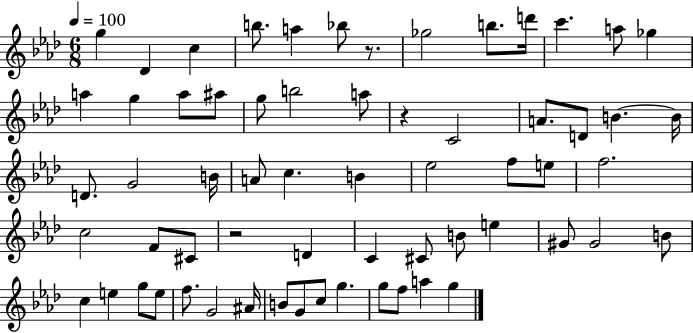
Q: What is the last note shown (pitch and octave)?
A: G5